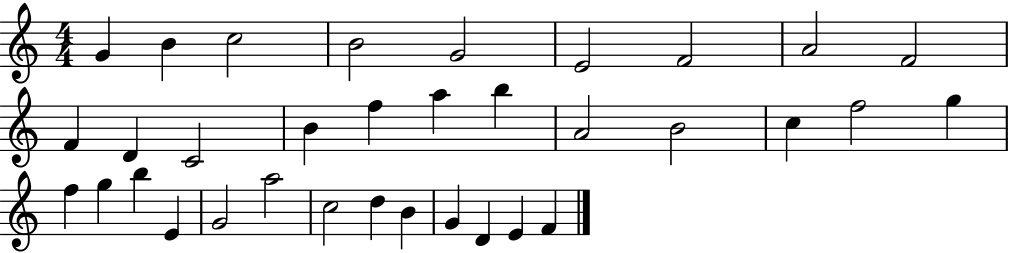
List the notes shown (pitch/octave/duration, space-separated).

G4/q B4/q C5/h B4/h G4/h E4/h F4/h A4/h F4/h F4/q D4/q C4/h B4/q F5/q A5/q B5/q A4/h B4/h C5/q F5/h G5/q F5/q G5/q B5/q E4/q G4/h A5/h C5/h D5/q B4/q G4/q D4/q E4/q F4/q